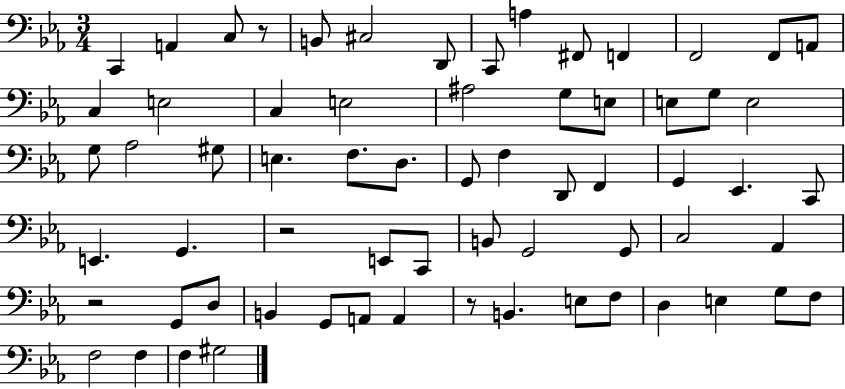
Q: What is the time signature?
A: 3/4